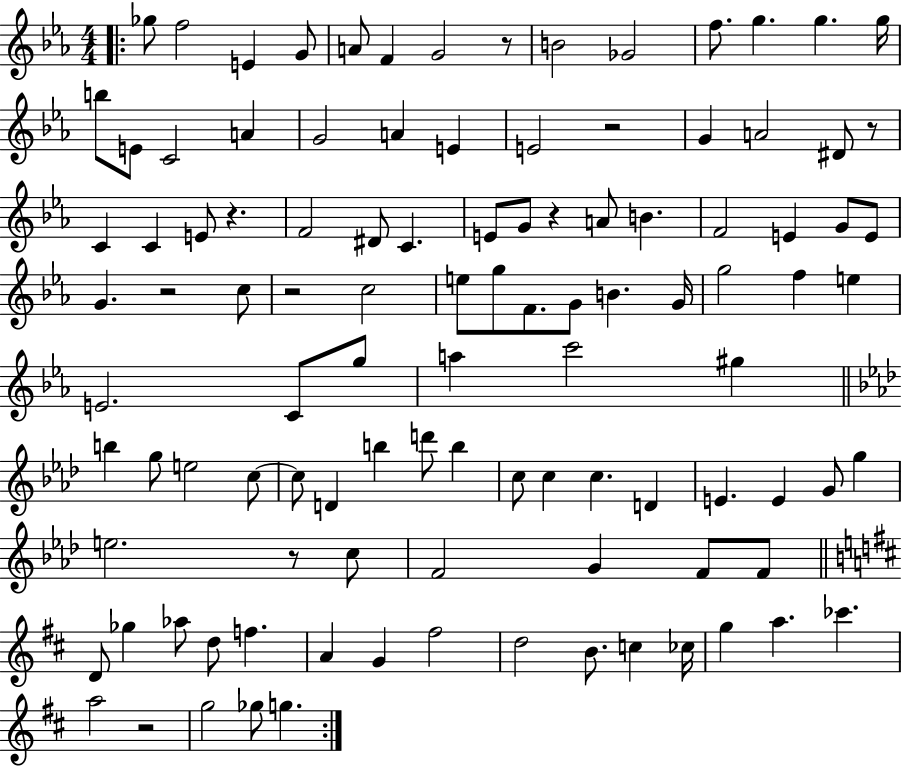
Gb5/e F5/h E4/q G4/e A4/e F4/q G4/h R/e B4/h Gb4/h F5/e. G5/q. G5/q. G5/s B5/e E4/e C4/h A4/q G4/h A4/q E4/q E4/h R/h G4/q A4/h D#4/e R/e C4/q C4/q E4/e R/q. F4/h D#4/e C4/q. E4/e G4/e R/q A4/e B4/q. F4/h E4/q G4/e E4/e G4/q. R/h C5/e R/h C5/h E5/e G5/e F4/e. G4/e B4/q. G4/s G5/h F5/q E5/q E4/h. C4/e G5/e A5/q C6/h G#5/q B5/q G5/e E5/h C5/e C5/e D4/q B5/q D6/e B5/q C5/e C5/q C5/q. D4/q E4/q. E4/q G4/e G5/q E5/h. R/e C5/e F4/h G4/q F4/e F4/e D4/e Gb5/q Ab5/e D5/e F5/q. A4/q G4/q F#5/h D5/h B4/e. C5/q Cb5/s G5/q A5/q. Cb6/q. A5/h R/h G5/h Gb5/e G5/q.